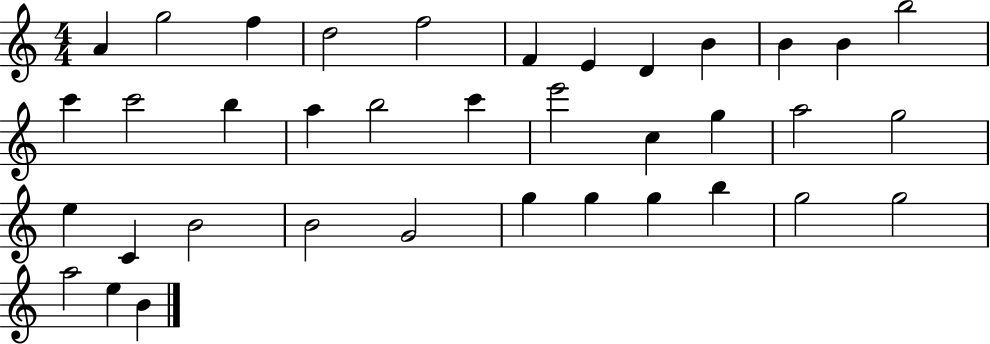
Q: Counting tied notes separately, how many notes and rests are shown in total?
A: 37